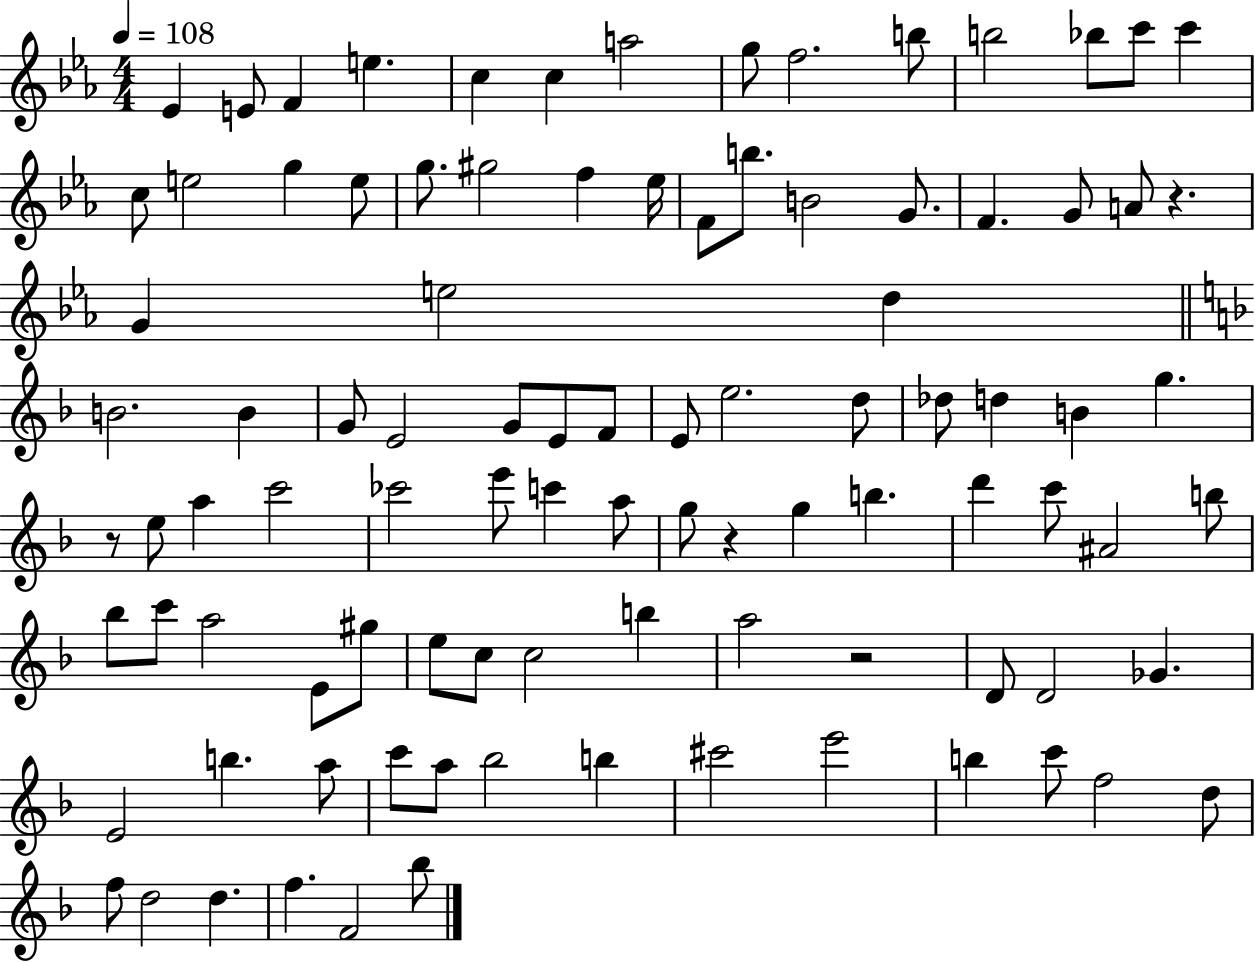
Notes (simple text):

Eb4/q E4/e F4/q E5/q. C5/q C5/q A5/h G5/e F5/h. B5/e B5/h Bb5/e C6/e C6/q C5/e E5/h G5/q E5/e G5/e. G#5/h F5/q Eb5/s F4/e B5/e. B4/h G4/e. F4/q. G4/e A4/e R/q. G4/q E5/h D5/q B4/h. B4/q G4/e E4/h G4/e E4/e F4/e E4/e E5/h. D5/e Db5/e D5/q B4/q G5/q. R/e E5/e A5/q C6/h Cb6/h E6/e C6/q A5/e G5/e R/q G5/q B5/q. D6/q C6/e A#4/h B5/e Bb5/e C6/e A5/h E4/e G#5/e E5/e C5/e C5/h B5/q A5/h R/h D4/e D4/h Gb4/q. E4/h B5/q. A5/e C6/e A5/e Bb5/h B5/q C#6/h E6/h B5/q C6/e F5/h D5/e F5/e D5/h D5/q. F5/q. F4/h Bb5/e